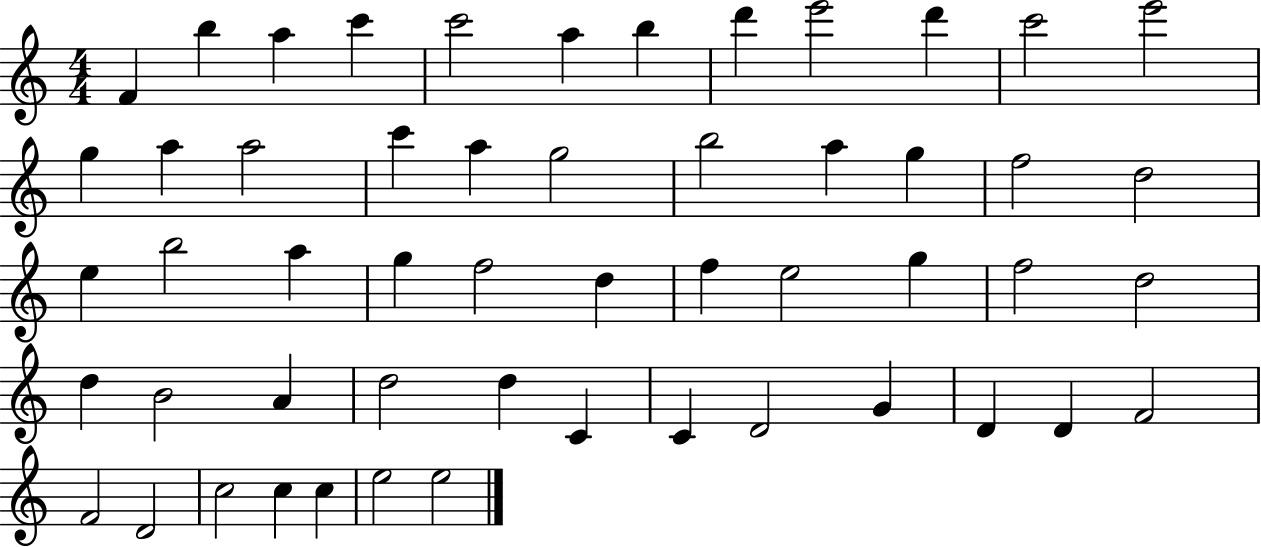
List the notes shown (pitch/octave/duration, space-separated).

F4/q B5/q A5/q C6/q C6/h A5/q B5/q D6/q E6/h D6/q C6/h E6/h G5/q A5/q A5/h C6/q A5/q G5/h B5/h A5/q G5/q F5/h D5/h E5/q B5/h A5/q G5/q F5/h D5/q F5/q E5/h G5/q F5/h D5/h D5/q B4/h A4/q D5/h D5/q C4/q C4/q D4/h G4/q D4/q D4/q F4/h F4/h D4/h C5/h C5/q C5/q E5/h E5/h